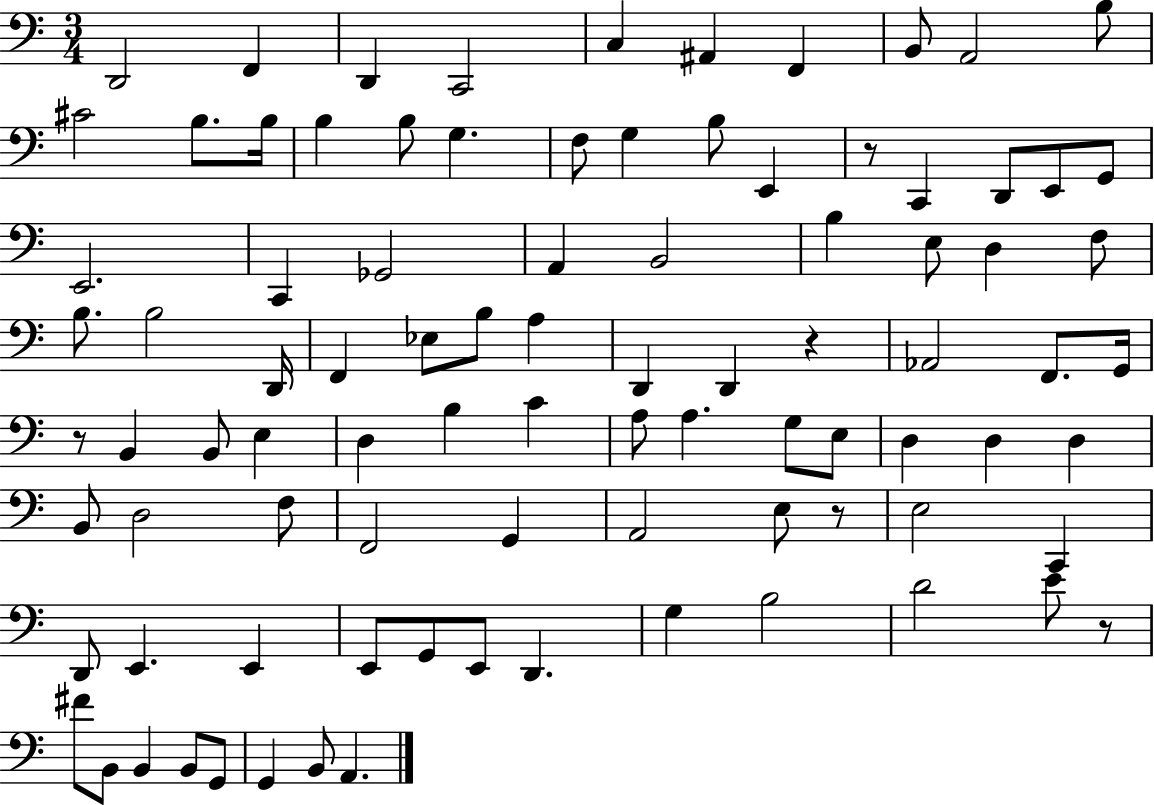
{
  \clef bass
  \numericTimeSignature
  \time 3/4
  \key c \major
  d,2 f,4 | d,4 c,2 | c4 ais,4 f,4 | b,8 a,2 b8 | \break cis'2 b8. b16 | b4 b8 g4. | f8 g4 b8 e,4 | r8 c,4 d,8 e,8 g,8 | \break e,2. | c,4 ges,2 | a,4 b,2 | b4 e8 d4 f8 | \break b8. b2 d,16 | f,4 ees8 b8 a4 | d,4 d,4 r4 | aes,2 f,8. g,16 | \break r8 b,4 b,8 e4 | d4 b4 c'4 | a8 a4. g8 e8 | d4 d4 d4 | \break b,8 d2 f8 | f,2 g,4 | a,2 e8 r8 | e2 c,4 | \break d,8 e,4. e,4 | e,8 g,8 e,8 d,4. | g4 b2 | d'2 e'8 r8 | \break fis'8 b,8 b,4 b,8 g,8 | g,4 b,8 a,4. | \bar "|."
}